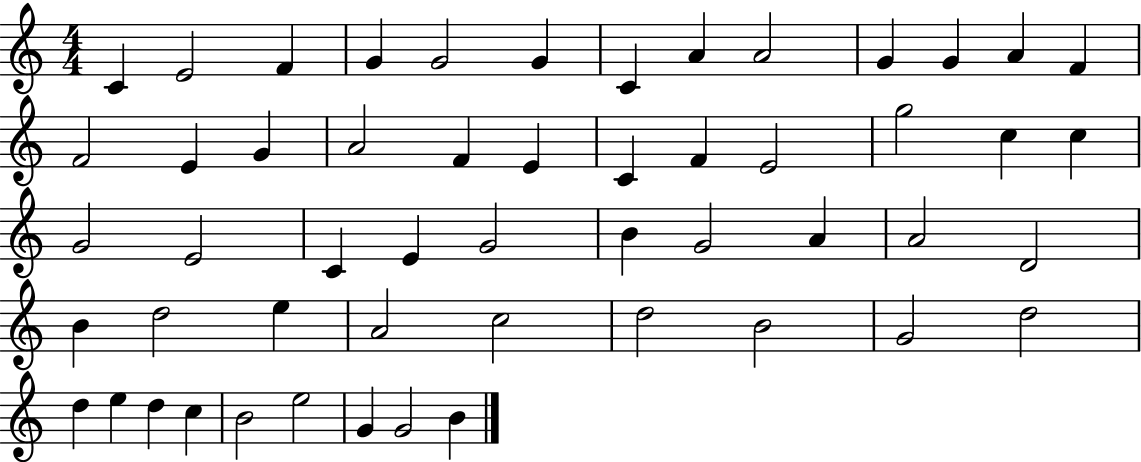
C4/q E4/h F4/q G4/q G4/h G4/q C4/q A4/q A4/h G4/q G4/q A4/q F4/q F4/h E4/q G4/q A4/h F4/q E4/q C4/q F4/q E4/h G5/h C5/q C5/q G4/h E4/h C4/q E4/q G4/h B4/q G4/h A4/q A4/h D4/h B4/q D5/h E5/q A4/h C5/h D5/h B4/h G4/h D5/h D5/q E5/q D5/q C5/q B4/h E5/h G4/q G4/h B4/q